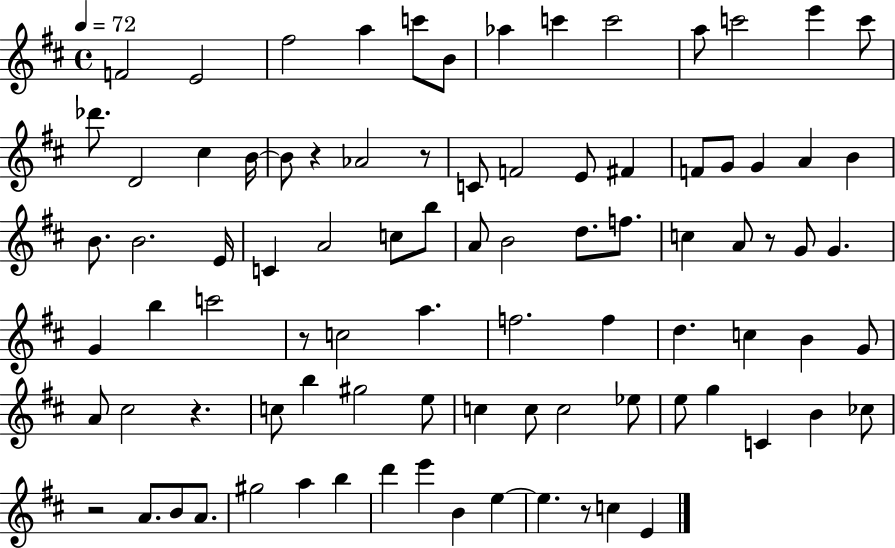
{
  \clef treble
  \time 4/4
  \defaultTimeSignature
  \key d \major
  \tempo 4 = 72
  f'2 e'2 | fis''2 a''4 c'''8 b'8 | aes''4 c'''4 c'''2 | a''8 c'''2 e'''4 c'''8 | \break des'''8. d'2 cis''4 b'16~ | b'8 r4 aes'2 r8 | c'8 f'2 e'8 fis'4 | f'8 g'8 g'4 a'4 b'4 | \break b'8. b'2. e'16 | c'4 a'2 c''8 b''8 | a'8 b'2 d''8. f''8. | c''4 a'8 r8 g'8 g'4. | \break g'4 b''4 c'''2 | r8 c''2 a''4. | f''2. f''4 | d''4. c''4 b'4 g'8 | \break a'8 cis''2 r4. | c''8 b''4 gis''2 e''8 | c''4 c''8 c''2 ees''8 | e''8 g''4 c'4 b'4 ces''8 | \break r2 a'8. b'8 a'8. | gis''2 a''4 b''4 | d'''4 e'''4 b'4 e''4~ | e''4. r8 c''4 e'4 | \break \bar "|."
}